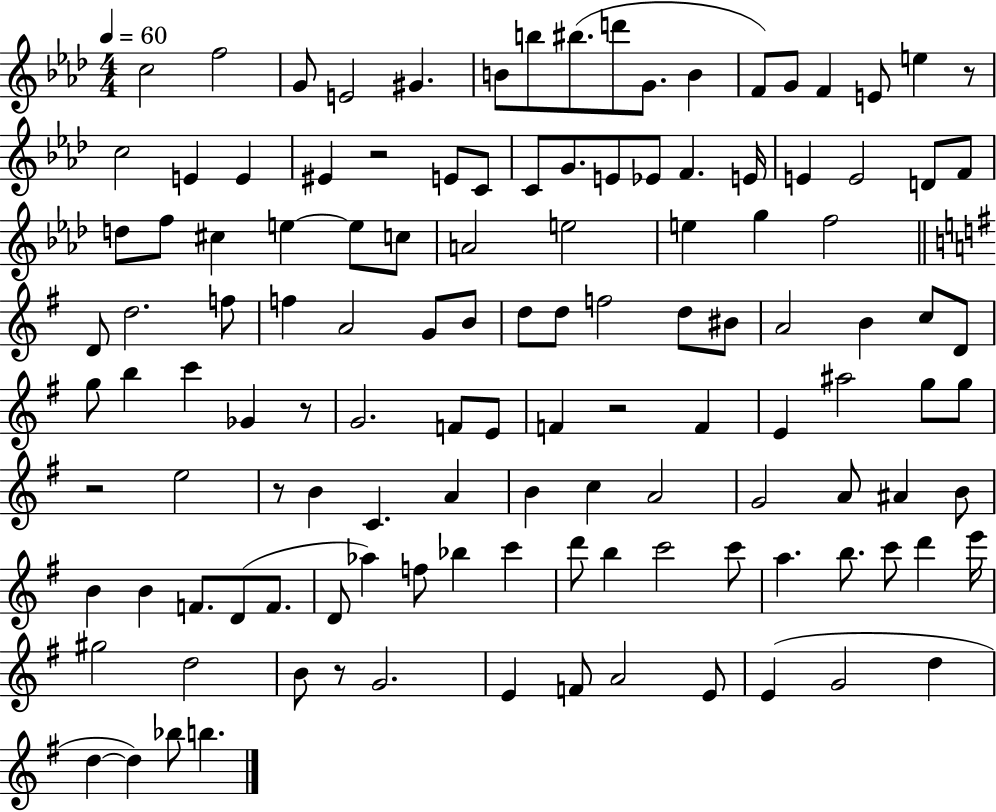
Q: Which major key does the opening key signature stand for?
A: Ab major